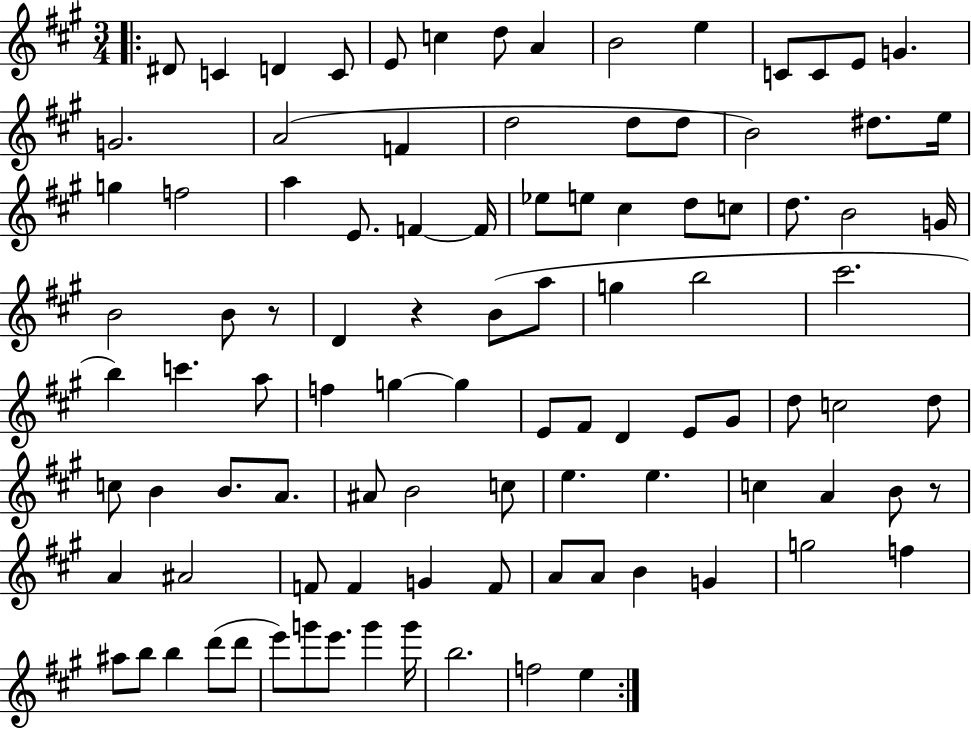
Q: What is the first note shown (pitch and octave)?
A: D#4